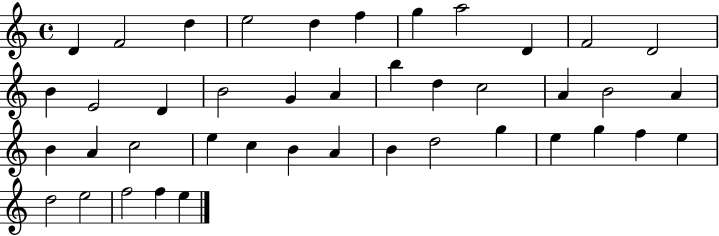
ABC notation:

X:1
T:
M:C
L:1/8
K:C
D2 F4 d2 | e4 d2 f2 | g2 a4 D2 | F4 D4 |
B2 E4 D2 | B4 G2 A2 | b2 d2 c4 | A2 B4 A2 |
B2 A2 c4 | e2 c2 B2 A2 | B2 d4 g2 | e2 g2 f2 e2 |
d4 e4 | f4 f2 e2 |]